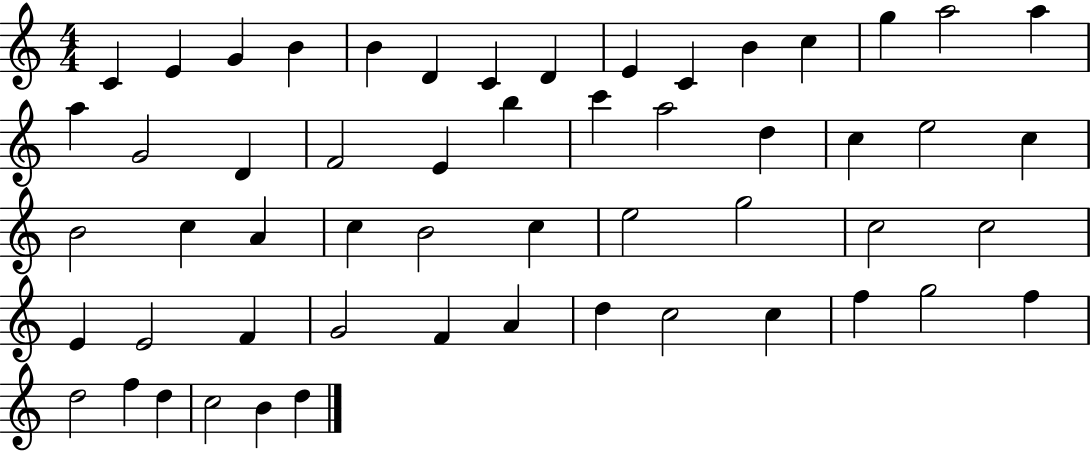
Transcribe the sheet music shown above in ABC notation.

X:1
T:
M:4/4
L:1/8
K:C
C2 E2 G2 B2 | B2 D2 C2 D2 | E2 C2 B2 c2 | g2 a4 a2 |
a2 G4 D2 | F4 E2 b2 | c'2 a4 d2 | c2 e4 c2 |
B4 c2 A2 | c2 B4 c2 | e4 g4 | c4 c4 |
E2 E4 F2 | G4 F2 A2 | d2 c4 c2 | f2 g4 f2 |
d4 f2 d2 | c4 B2 d2 |]